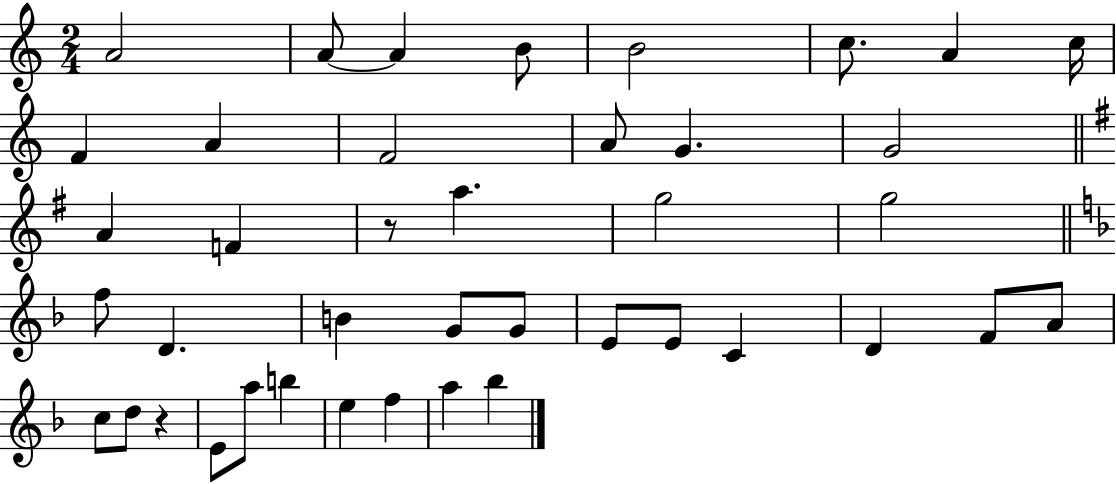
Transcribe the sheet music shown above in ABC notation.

X:1
T:
M:2/4
L:1/8
K:C
A4 | A- A2 B | B4 | c3/2 A2 c/2 |
F2 A2 | F4 | A G3 | G4 ||
K:Em
A2 =F2 | z a3 | g4 | g4 ||
K:F
f D3 | =B2 G G | E E C2 | D2 F A |
c d z2 | E a =b2 | e2 f2 | a2 b2 |]